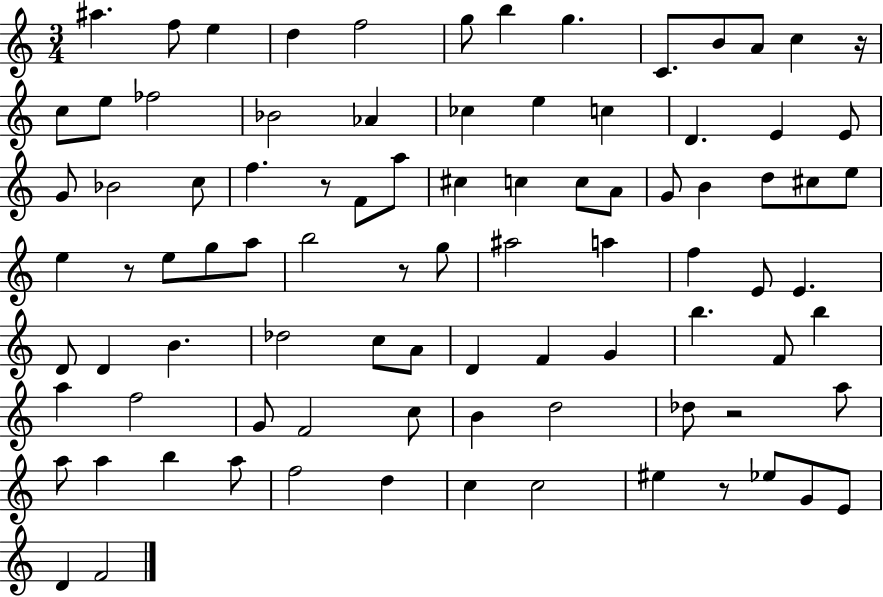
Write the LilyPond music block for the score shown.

{
  \clef treble
  \numericTimeSignature
  \time 3/4
  \key c \major
  ais''4. f''8 e''4 | d''4 f''2 | g''8 b''4 g''4. | c'8. b'8 a'8 c''4 r16 | \break c''8 e''8 fes''2 | bes'2 aes'4 | ces''4 e''4 c''4 | d'4. e'4 e'8 | \break g'8 bes'2 c''8 | f''4. r8 f'8 a''8 | cis''4 c''4 c''8 a'8 | g'8 b'4 d''8 cis''8 e''8 | \break e''4 r8 e''8 g''8 a''8 | b''2 r8 g''8 | ais''2 a''4 | f''4 e'8 e'4. | \break d'8 d'4 b'4. | des''2 c''8 a'8 | d'4 f'4 g'4 | b''4. f'8 b''4 | \break a''4 f''2 | g'8 f'2 c''8 | b'4 d''2 | des''8 r2 a''8 | \break a''8 a''4 b''4 a''8 | f''2 d''4 | c''4 c''2 | eis''4 r8 ees''8 g'8 e'8 | \break d'4 f'2 | \bar "|."
}